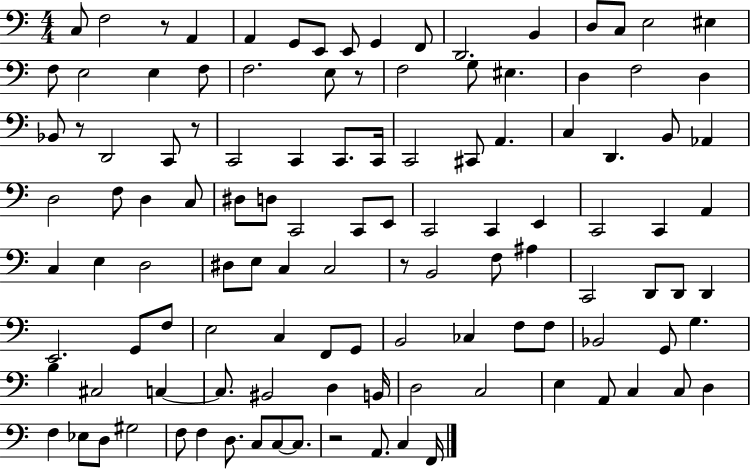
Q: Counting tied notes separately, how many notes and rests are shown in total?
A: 117